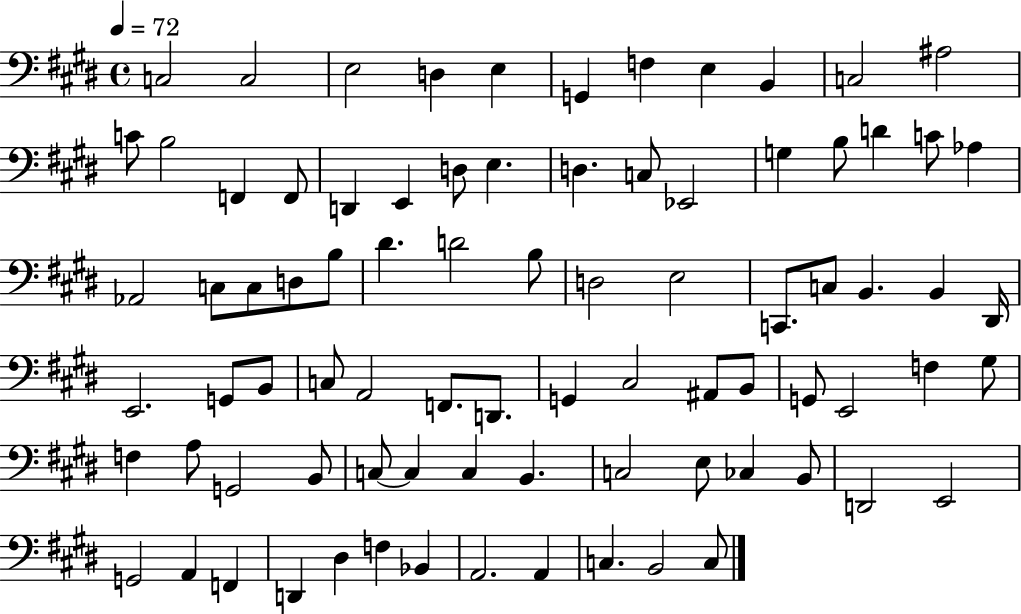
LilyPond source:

{
  \clef bass
  \time 4/4
  \defaultTimeSignature
  \key e \major
  \tempo 4 = 72
  c2 c2 | e2 d4 e4 | g,4 f4 e4 b,4 | c2 ais2 | \break c'8 b2 f,4 f,8 | d,4 e,4 d8 e4. | d4. c8 ees,2 | g4 b8 d'4 c'8 aes4 | \break aes,2 c8 c8 d8 b8 | dis'4. d'2 b8 | d2 e2 | c,8. c8 b,4. b,4 dis,16 | \break e,2. g,8 b,8 | c8 a,2 f,8. d,8. | g,4 cis2 ais,8 b,8 | g,8 e,2 f4 gis8 | \break f4 a8 g,2 b,8 | c8~ c4 c4 b,4. | c2 e8 ces4 b,8 | d,2 e,2 | \break g,2 a,4 f,4 | d,4 dis4 f4 bes,4 | a,2. a,4 | c4. b,2 c8 | \break \bar "|."
}